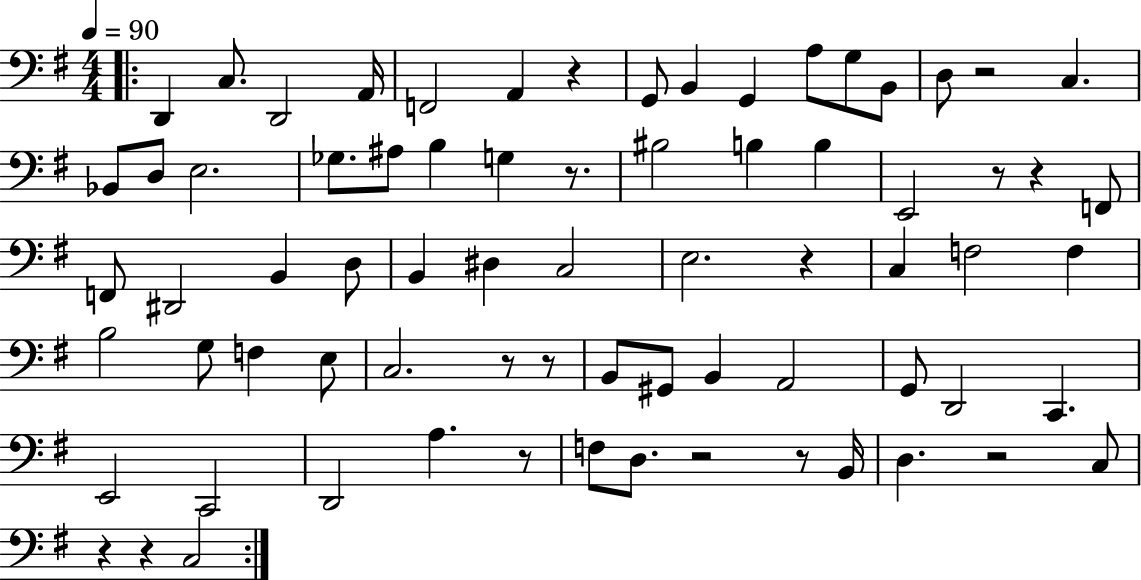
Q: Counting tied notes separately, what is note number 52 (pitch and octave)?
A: D2